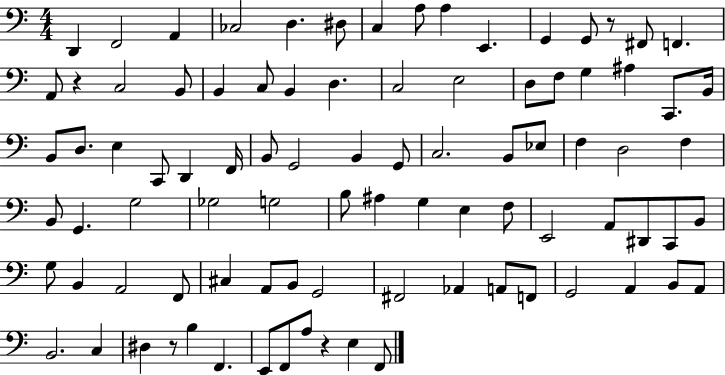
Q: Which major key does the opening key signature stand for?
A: C major